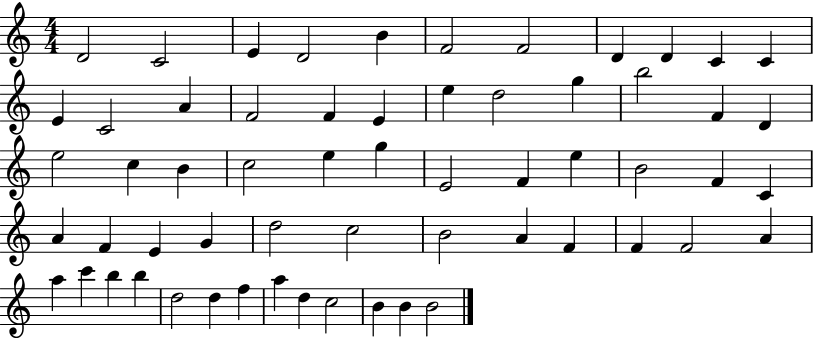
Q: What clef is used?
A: treble